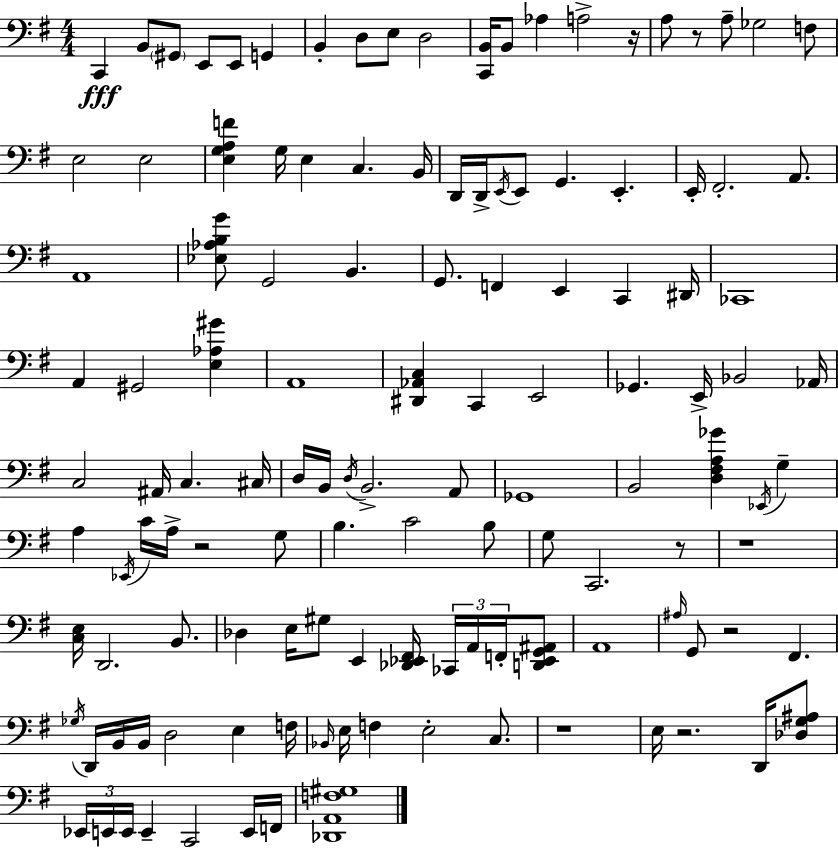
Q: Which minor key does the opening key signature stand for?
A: E minor